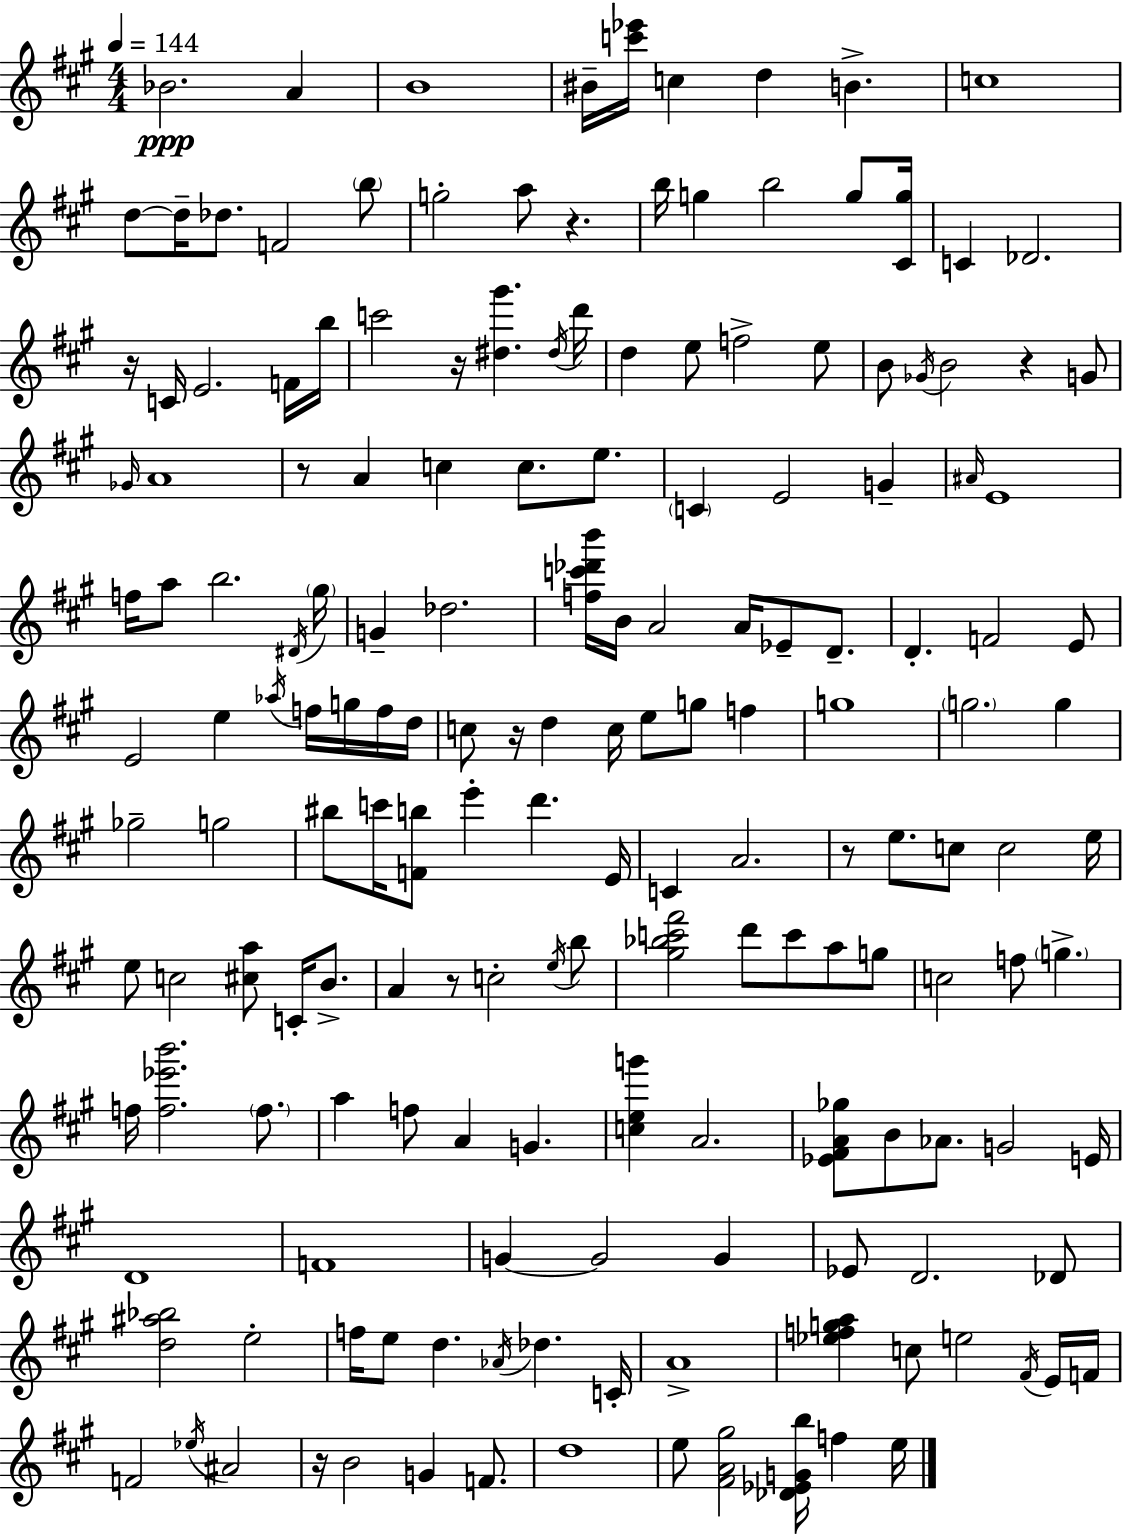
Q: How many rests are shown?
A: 9